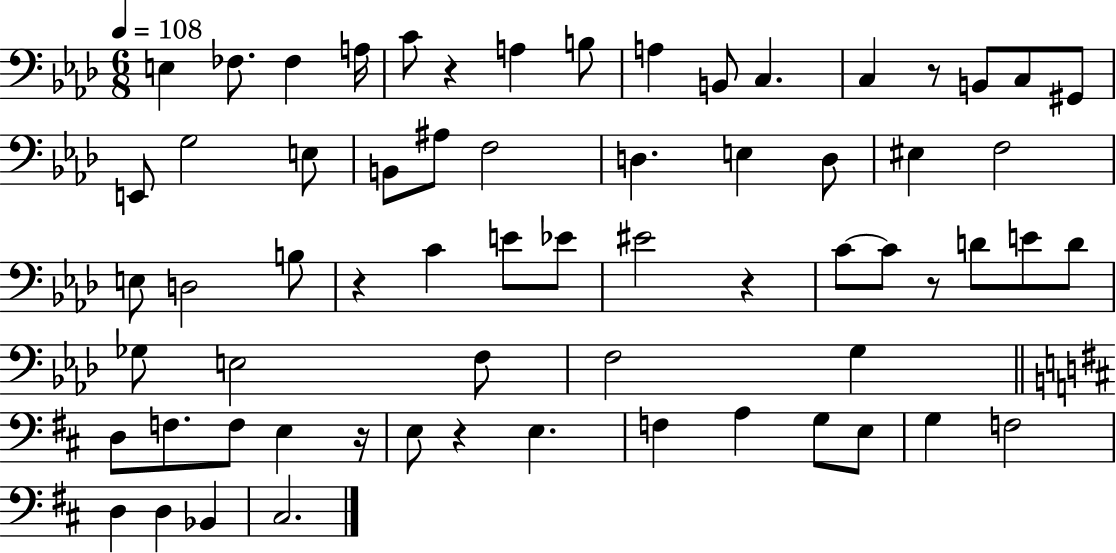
X:1
T:
M:6/8
L:1/8
Q:1/4=108
K:Ab clef=bass
=E,2 _F,3/2 _F,2 =A,/2 | C z2 =A,2 =B, | =A,2 =B,, C,3 | C,2 z =B,, C, ^G,, |
=E,, G,4 =E, | =B,, ^A, F,4 | =D,3 =E,2 =D, | ^E,2 F,4 |
=E, =D,4 =B, | z2 C2 =E _E | ^E4 z2 | C- C z =D =E =D |
_G, =E,4 F, | F,4 G,2 ||
K:D clef=bass
D, =F,3/2 =F, E,2 z/2 | E, z2 E,3 | =F,2 A,2 G, E, | G,2 =F,4 |
D,2 D,2 _B,,2 | C,6 |]